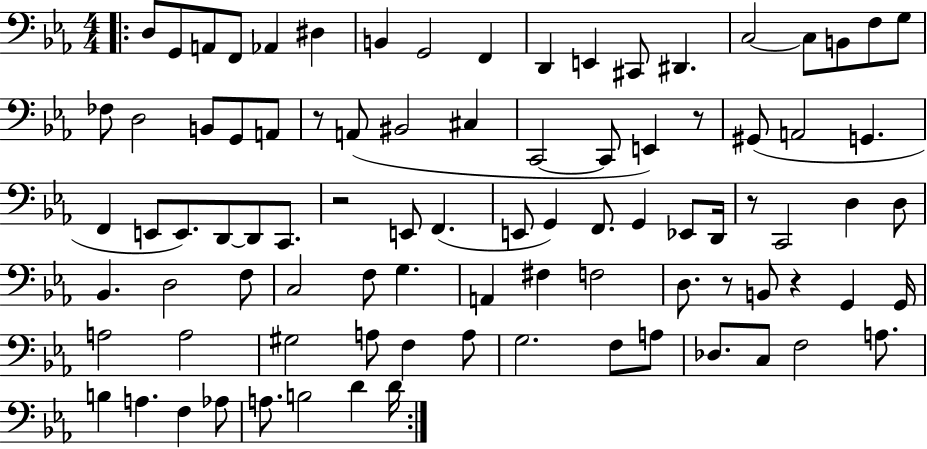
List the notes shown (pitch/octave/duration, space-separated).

D3/e G2/e A2/e F2/e Ab2/q D#3/q B2/q G2/h F2/q D2/q E2/q C#2/e D#2/q. C3/h C3/e B2/e F3/e G3/e Fb3/e D3/h B2/e G2/e A2/e R/e A2/e B#2/h C#3/q C2/h C2/e E2/q R/e G#2/e A2/h G2/q. F2/q E2/e E2/e. D2/e D2/e C2/e. R/h E2/e F2/q. E2/e G2/q F2/e. G2/q Eb2/e D2/s R/e C2/h D3/q D3/e Bb2/q. D3/h F3/e C3/h F3/e G3/q. A2/q F#3/q F3/h D3/e. R/e B2/e R/q G2/q G2/s A3/h A3/h G#3/h A3/e F3/q A3/e G3/h. F3/e A3/e Db3/e. C3/e F3/h A3/e. B3/q A3/q. F3/q Ab3/e A3/e. B3/h D4/q D4/s